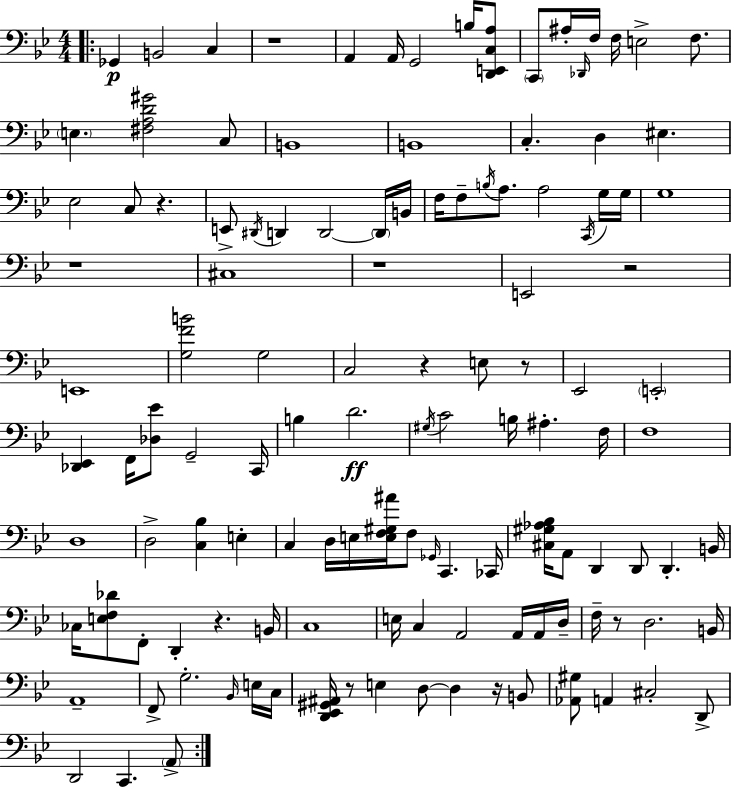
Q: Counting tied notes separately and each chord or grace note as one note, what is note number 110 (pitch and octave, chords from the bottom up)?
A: D2